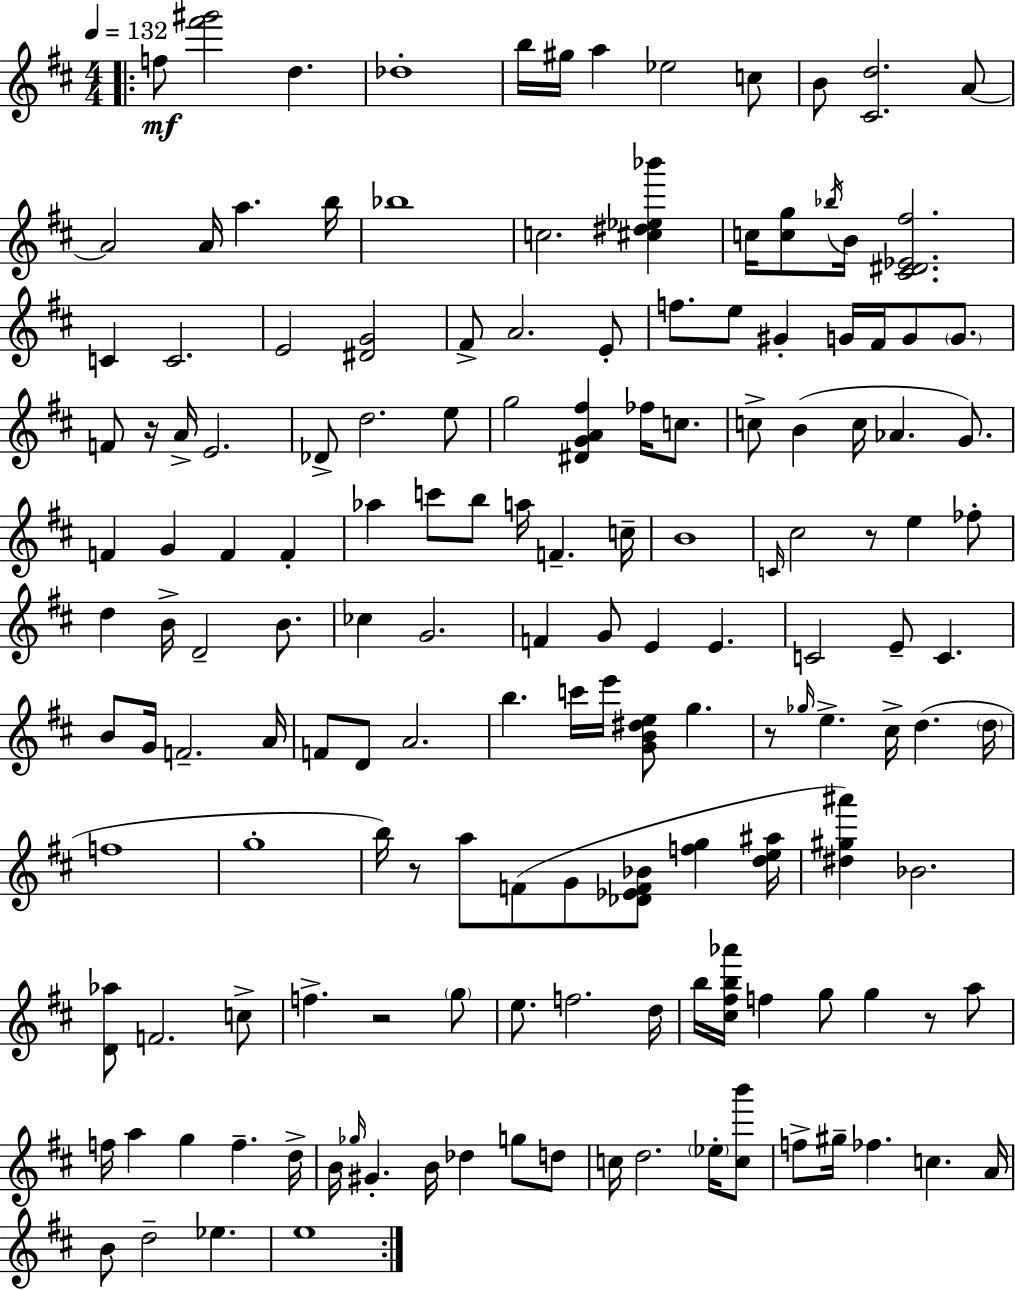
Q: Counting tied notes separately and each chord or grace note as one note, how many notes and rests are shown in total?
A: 154